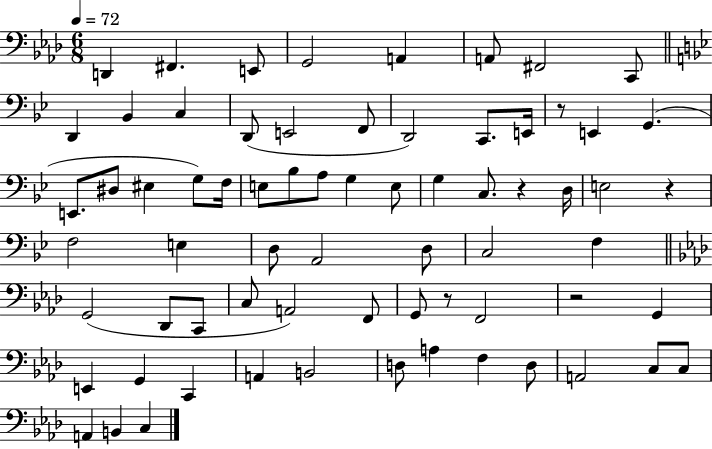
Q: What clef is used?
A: bass